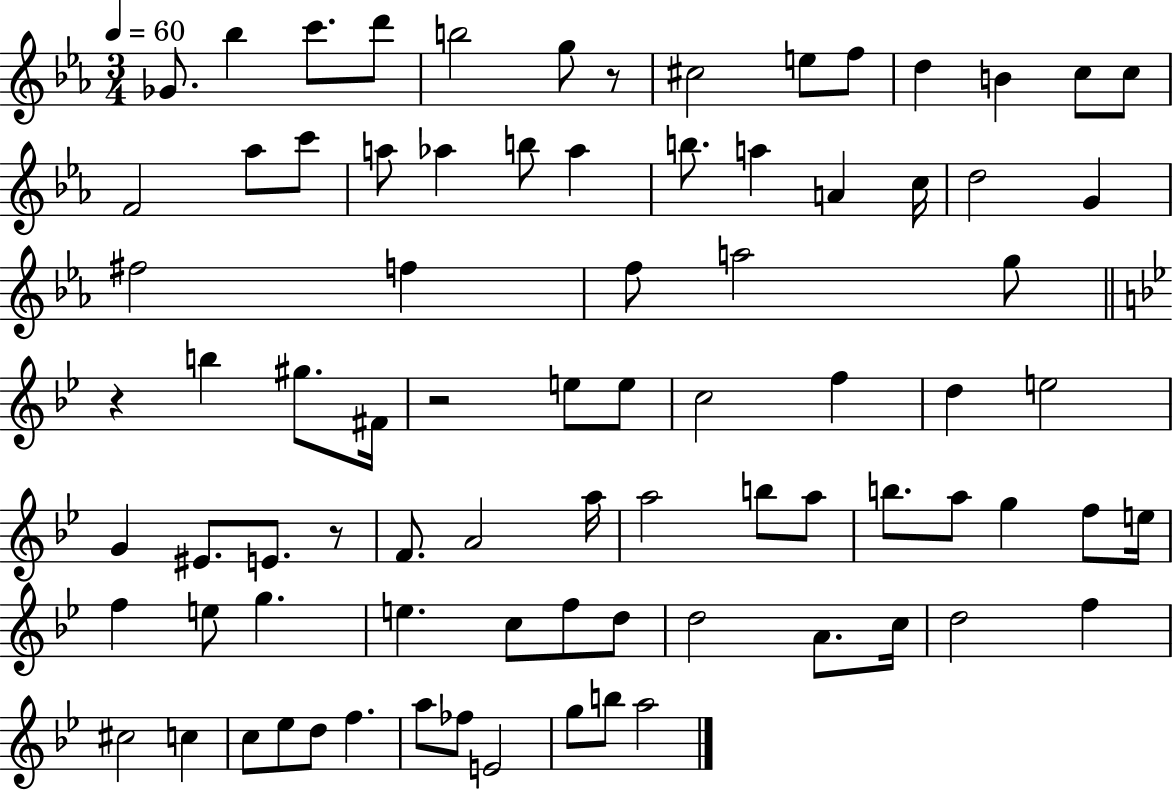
{
  \clef treble
  \numericTimeSignature
  \time 3/4
  \key ees \major
  \tempo 4 = 60
  ges'8. bes''4 c'''8. d'''8 | b''2 g''8 r8 | cis''2 e''8 f''8 | d''4 b'4 c''8 c''8 | \break f'2 aes''8 c'''8 | a''8 aes''4 b''8 aes''4 | b''8. a''4 a'4 c''16 | d''2 g'4 | \break fis''2 f''4 | f''8 a''2 g''8 | \bar "||" \break \key bes \major r4 b''4 gis''8. fis'16 | r2 e''8 e''8 | c''2 f''4 | d''4 e''2 | \break g'4 eis'8. e'8. r8 | f'8. a'2 a''16 | a''2 b''8 a''8 | b''8. a''8 g''4 f''8 e''16 | \break f''4 e''8 g''4. | e''4. c''8 f''8 d''8 | d''2 a'8. c''16 | d''2 f''4 | \break cis''2 c''4 | c''8 ees''8 d''8 f''4. | a''8 fes''8 e'2 | g''8 b''8 a''2 | \break \bar "|."
}